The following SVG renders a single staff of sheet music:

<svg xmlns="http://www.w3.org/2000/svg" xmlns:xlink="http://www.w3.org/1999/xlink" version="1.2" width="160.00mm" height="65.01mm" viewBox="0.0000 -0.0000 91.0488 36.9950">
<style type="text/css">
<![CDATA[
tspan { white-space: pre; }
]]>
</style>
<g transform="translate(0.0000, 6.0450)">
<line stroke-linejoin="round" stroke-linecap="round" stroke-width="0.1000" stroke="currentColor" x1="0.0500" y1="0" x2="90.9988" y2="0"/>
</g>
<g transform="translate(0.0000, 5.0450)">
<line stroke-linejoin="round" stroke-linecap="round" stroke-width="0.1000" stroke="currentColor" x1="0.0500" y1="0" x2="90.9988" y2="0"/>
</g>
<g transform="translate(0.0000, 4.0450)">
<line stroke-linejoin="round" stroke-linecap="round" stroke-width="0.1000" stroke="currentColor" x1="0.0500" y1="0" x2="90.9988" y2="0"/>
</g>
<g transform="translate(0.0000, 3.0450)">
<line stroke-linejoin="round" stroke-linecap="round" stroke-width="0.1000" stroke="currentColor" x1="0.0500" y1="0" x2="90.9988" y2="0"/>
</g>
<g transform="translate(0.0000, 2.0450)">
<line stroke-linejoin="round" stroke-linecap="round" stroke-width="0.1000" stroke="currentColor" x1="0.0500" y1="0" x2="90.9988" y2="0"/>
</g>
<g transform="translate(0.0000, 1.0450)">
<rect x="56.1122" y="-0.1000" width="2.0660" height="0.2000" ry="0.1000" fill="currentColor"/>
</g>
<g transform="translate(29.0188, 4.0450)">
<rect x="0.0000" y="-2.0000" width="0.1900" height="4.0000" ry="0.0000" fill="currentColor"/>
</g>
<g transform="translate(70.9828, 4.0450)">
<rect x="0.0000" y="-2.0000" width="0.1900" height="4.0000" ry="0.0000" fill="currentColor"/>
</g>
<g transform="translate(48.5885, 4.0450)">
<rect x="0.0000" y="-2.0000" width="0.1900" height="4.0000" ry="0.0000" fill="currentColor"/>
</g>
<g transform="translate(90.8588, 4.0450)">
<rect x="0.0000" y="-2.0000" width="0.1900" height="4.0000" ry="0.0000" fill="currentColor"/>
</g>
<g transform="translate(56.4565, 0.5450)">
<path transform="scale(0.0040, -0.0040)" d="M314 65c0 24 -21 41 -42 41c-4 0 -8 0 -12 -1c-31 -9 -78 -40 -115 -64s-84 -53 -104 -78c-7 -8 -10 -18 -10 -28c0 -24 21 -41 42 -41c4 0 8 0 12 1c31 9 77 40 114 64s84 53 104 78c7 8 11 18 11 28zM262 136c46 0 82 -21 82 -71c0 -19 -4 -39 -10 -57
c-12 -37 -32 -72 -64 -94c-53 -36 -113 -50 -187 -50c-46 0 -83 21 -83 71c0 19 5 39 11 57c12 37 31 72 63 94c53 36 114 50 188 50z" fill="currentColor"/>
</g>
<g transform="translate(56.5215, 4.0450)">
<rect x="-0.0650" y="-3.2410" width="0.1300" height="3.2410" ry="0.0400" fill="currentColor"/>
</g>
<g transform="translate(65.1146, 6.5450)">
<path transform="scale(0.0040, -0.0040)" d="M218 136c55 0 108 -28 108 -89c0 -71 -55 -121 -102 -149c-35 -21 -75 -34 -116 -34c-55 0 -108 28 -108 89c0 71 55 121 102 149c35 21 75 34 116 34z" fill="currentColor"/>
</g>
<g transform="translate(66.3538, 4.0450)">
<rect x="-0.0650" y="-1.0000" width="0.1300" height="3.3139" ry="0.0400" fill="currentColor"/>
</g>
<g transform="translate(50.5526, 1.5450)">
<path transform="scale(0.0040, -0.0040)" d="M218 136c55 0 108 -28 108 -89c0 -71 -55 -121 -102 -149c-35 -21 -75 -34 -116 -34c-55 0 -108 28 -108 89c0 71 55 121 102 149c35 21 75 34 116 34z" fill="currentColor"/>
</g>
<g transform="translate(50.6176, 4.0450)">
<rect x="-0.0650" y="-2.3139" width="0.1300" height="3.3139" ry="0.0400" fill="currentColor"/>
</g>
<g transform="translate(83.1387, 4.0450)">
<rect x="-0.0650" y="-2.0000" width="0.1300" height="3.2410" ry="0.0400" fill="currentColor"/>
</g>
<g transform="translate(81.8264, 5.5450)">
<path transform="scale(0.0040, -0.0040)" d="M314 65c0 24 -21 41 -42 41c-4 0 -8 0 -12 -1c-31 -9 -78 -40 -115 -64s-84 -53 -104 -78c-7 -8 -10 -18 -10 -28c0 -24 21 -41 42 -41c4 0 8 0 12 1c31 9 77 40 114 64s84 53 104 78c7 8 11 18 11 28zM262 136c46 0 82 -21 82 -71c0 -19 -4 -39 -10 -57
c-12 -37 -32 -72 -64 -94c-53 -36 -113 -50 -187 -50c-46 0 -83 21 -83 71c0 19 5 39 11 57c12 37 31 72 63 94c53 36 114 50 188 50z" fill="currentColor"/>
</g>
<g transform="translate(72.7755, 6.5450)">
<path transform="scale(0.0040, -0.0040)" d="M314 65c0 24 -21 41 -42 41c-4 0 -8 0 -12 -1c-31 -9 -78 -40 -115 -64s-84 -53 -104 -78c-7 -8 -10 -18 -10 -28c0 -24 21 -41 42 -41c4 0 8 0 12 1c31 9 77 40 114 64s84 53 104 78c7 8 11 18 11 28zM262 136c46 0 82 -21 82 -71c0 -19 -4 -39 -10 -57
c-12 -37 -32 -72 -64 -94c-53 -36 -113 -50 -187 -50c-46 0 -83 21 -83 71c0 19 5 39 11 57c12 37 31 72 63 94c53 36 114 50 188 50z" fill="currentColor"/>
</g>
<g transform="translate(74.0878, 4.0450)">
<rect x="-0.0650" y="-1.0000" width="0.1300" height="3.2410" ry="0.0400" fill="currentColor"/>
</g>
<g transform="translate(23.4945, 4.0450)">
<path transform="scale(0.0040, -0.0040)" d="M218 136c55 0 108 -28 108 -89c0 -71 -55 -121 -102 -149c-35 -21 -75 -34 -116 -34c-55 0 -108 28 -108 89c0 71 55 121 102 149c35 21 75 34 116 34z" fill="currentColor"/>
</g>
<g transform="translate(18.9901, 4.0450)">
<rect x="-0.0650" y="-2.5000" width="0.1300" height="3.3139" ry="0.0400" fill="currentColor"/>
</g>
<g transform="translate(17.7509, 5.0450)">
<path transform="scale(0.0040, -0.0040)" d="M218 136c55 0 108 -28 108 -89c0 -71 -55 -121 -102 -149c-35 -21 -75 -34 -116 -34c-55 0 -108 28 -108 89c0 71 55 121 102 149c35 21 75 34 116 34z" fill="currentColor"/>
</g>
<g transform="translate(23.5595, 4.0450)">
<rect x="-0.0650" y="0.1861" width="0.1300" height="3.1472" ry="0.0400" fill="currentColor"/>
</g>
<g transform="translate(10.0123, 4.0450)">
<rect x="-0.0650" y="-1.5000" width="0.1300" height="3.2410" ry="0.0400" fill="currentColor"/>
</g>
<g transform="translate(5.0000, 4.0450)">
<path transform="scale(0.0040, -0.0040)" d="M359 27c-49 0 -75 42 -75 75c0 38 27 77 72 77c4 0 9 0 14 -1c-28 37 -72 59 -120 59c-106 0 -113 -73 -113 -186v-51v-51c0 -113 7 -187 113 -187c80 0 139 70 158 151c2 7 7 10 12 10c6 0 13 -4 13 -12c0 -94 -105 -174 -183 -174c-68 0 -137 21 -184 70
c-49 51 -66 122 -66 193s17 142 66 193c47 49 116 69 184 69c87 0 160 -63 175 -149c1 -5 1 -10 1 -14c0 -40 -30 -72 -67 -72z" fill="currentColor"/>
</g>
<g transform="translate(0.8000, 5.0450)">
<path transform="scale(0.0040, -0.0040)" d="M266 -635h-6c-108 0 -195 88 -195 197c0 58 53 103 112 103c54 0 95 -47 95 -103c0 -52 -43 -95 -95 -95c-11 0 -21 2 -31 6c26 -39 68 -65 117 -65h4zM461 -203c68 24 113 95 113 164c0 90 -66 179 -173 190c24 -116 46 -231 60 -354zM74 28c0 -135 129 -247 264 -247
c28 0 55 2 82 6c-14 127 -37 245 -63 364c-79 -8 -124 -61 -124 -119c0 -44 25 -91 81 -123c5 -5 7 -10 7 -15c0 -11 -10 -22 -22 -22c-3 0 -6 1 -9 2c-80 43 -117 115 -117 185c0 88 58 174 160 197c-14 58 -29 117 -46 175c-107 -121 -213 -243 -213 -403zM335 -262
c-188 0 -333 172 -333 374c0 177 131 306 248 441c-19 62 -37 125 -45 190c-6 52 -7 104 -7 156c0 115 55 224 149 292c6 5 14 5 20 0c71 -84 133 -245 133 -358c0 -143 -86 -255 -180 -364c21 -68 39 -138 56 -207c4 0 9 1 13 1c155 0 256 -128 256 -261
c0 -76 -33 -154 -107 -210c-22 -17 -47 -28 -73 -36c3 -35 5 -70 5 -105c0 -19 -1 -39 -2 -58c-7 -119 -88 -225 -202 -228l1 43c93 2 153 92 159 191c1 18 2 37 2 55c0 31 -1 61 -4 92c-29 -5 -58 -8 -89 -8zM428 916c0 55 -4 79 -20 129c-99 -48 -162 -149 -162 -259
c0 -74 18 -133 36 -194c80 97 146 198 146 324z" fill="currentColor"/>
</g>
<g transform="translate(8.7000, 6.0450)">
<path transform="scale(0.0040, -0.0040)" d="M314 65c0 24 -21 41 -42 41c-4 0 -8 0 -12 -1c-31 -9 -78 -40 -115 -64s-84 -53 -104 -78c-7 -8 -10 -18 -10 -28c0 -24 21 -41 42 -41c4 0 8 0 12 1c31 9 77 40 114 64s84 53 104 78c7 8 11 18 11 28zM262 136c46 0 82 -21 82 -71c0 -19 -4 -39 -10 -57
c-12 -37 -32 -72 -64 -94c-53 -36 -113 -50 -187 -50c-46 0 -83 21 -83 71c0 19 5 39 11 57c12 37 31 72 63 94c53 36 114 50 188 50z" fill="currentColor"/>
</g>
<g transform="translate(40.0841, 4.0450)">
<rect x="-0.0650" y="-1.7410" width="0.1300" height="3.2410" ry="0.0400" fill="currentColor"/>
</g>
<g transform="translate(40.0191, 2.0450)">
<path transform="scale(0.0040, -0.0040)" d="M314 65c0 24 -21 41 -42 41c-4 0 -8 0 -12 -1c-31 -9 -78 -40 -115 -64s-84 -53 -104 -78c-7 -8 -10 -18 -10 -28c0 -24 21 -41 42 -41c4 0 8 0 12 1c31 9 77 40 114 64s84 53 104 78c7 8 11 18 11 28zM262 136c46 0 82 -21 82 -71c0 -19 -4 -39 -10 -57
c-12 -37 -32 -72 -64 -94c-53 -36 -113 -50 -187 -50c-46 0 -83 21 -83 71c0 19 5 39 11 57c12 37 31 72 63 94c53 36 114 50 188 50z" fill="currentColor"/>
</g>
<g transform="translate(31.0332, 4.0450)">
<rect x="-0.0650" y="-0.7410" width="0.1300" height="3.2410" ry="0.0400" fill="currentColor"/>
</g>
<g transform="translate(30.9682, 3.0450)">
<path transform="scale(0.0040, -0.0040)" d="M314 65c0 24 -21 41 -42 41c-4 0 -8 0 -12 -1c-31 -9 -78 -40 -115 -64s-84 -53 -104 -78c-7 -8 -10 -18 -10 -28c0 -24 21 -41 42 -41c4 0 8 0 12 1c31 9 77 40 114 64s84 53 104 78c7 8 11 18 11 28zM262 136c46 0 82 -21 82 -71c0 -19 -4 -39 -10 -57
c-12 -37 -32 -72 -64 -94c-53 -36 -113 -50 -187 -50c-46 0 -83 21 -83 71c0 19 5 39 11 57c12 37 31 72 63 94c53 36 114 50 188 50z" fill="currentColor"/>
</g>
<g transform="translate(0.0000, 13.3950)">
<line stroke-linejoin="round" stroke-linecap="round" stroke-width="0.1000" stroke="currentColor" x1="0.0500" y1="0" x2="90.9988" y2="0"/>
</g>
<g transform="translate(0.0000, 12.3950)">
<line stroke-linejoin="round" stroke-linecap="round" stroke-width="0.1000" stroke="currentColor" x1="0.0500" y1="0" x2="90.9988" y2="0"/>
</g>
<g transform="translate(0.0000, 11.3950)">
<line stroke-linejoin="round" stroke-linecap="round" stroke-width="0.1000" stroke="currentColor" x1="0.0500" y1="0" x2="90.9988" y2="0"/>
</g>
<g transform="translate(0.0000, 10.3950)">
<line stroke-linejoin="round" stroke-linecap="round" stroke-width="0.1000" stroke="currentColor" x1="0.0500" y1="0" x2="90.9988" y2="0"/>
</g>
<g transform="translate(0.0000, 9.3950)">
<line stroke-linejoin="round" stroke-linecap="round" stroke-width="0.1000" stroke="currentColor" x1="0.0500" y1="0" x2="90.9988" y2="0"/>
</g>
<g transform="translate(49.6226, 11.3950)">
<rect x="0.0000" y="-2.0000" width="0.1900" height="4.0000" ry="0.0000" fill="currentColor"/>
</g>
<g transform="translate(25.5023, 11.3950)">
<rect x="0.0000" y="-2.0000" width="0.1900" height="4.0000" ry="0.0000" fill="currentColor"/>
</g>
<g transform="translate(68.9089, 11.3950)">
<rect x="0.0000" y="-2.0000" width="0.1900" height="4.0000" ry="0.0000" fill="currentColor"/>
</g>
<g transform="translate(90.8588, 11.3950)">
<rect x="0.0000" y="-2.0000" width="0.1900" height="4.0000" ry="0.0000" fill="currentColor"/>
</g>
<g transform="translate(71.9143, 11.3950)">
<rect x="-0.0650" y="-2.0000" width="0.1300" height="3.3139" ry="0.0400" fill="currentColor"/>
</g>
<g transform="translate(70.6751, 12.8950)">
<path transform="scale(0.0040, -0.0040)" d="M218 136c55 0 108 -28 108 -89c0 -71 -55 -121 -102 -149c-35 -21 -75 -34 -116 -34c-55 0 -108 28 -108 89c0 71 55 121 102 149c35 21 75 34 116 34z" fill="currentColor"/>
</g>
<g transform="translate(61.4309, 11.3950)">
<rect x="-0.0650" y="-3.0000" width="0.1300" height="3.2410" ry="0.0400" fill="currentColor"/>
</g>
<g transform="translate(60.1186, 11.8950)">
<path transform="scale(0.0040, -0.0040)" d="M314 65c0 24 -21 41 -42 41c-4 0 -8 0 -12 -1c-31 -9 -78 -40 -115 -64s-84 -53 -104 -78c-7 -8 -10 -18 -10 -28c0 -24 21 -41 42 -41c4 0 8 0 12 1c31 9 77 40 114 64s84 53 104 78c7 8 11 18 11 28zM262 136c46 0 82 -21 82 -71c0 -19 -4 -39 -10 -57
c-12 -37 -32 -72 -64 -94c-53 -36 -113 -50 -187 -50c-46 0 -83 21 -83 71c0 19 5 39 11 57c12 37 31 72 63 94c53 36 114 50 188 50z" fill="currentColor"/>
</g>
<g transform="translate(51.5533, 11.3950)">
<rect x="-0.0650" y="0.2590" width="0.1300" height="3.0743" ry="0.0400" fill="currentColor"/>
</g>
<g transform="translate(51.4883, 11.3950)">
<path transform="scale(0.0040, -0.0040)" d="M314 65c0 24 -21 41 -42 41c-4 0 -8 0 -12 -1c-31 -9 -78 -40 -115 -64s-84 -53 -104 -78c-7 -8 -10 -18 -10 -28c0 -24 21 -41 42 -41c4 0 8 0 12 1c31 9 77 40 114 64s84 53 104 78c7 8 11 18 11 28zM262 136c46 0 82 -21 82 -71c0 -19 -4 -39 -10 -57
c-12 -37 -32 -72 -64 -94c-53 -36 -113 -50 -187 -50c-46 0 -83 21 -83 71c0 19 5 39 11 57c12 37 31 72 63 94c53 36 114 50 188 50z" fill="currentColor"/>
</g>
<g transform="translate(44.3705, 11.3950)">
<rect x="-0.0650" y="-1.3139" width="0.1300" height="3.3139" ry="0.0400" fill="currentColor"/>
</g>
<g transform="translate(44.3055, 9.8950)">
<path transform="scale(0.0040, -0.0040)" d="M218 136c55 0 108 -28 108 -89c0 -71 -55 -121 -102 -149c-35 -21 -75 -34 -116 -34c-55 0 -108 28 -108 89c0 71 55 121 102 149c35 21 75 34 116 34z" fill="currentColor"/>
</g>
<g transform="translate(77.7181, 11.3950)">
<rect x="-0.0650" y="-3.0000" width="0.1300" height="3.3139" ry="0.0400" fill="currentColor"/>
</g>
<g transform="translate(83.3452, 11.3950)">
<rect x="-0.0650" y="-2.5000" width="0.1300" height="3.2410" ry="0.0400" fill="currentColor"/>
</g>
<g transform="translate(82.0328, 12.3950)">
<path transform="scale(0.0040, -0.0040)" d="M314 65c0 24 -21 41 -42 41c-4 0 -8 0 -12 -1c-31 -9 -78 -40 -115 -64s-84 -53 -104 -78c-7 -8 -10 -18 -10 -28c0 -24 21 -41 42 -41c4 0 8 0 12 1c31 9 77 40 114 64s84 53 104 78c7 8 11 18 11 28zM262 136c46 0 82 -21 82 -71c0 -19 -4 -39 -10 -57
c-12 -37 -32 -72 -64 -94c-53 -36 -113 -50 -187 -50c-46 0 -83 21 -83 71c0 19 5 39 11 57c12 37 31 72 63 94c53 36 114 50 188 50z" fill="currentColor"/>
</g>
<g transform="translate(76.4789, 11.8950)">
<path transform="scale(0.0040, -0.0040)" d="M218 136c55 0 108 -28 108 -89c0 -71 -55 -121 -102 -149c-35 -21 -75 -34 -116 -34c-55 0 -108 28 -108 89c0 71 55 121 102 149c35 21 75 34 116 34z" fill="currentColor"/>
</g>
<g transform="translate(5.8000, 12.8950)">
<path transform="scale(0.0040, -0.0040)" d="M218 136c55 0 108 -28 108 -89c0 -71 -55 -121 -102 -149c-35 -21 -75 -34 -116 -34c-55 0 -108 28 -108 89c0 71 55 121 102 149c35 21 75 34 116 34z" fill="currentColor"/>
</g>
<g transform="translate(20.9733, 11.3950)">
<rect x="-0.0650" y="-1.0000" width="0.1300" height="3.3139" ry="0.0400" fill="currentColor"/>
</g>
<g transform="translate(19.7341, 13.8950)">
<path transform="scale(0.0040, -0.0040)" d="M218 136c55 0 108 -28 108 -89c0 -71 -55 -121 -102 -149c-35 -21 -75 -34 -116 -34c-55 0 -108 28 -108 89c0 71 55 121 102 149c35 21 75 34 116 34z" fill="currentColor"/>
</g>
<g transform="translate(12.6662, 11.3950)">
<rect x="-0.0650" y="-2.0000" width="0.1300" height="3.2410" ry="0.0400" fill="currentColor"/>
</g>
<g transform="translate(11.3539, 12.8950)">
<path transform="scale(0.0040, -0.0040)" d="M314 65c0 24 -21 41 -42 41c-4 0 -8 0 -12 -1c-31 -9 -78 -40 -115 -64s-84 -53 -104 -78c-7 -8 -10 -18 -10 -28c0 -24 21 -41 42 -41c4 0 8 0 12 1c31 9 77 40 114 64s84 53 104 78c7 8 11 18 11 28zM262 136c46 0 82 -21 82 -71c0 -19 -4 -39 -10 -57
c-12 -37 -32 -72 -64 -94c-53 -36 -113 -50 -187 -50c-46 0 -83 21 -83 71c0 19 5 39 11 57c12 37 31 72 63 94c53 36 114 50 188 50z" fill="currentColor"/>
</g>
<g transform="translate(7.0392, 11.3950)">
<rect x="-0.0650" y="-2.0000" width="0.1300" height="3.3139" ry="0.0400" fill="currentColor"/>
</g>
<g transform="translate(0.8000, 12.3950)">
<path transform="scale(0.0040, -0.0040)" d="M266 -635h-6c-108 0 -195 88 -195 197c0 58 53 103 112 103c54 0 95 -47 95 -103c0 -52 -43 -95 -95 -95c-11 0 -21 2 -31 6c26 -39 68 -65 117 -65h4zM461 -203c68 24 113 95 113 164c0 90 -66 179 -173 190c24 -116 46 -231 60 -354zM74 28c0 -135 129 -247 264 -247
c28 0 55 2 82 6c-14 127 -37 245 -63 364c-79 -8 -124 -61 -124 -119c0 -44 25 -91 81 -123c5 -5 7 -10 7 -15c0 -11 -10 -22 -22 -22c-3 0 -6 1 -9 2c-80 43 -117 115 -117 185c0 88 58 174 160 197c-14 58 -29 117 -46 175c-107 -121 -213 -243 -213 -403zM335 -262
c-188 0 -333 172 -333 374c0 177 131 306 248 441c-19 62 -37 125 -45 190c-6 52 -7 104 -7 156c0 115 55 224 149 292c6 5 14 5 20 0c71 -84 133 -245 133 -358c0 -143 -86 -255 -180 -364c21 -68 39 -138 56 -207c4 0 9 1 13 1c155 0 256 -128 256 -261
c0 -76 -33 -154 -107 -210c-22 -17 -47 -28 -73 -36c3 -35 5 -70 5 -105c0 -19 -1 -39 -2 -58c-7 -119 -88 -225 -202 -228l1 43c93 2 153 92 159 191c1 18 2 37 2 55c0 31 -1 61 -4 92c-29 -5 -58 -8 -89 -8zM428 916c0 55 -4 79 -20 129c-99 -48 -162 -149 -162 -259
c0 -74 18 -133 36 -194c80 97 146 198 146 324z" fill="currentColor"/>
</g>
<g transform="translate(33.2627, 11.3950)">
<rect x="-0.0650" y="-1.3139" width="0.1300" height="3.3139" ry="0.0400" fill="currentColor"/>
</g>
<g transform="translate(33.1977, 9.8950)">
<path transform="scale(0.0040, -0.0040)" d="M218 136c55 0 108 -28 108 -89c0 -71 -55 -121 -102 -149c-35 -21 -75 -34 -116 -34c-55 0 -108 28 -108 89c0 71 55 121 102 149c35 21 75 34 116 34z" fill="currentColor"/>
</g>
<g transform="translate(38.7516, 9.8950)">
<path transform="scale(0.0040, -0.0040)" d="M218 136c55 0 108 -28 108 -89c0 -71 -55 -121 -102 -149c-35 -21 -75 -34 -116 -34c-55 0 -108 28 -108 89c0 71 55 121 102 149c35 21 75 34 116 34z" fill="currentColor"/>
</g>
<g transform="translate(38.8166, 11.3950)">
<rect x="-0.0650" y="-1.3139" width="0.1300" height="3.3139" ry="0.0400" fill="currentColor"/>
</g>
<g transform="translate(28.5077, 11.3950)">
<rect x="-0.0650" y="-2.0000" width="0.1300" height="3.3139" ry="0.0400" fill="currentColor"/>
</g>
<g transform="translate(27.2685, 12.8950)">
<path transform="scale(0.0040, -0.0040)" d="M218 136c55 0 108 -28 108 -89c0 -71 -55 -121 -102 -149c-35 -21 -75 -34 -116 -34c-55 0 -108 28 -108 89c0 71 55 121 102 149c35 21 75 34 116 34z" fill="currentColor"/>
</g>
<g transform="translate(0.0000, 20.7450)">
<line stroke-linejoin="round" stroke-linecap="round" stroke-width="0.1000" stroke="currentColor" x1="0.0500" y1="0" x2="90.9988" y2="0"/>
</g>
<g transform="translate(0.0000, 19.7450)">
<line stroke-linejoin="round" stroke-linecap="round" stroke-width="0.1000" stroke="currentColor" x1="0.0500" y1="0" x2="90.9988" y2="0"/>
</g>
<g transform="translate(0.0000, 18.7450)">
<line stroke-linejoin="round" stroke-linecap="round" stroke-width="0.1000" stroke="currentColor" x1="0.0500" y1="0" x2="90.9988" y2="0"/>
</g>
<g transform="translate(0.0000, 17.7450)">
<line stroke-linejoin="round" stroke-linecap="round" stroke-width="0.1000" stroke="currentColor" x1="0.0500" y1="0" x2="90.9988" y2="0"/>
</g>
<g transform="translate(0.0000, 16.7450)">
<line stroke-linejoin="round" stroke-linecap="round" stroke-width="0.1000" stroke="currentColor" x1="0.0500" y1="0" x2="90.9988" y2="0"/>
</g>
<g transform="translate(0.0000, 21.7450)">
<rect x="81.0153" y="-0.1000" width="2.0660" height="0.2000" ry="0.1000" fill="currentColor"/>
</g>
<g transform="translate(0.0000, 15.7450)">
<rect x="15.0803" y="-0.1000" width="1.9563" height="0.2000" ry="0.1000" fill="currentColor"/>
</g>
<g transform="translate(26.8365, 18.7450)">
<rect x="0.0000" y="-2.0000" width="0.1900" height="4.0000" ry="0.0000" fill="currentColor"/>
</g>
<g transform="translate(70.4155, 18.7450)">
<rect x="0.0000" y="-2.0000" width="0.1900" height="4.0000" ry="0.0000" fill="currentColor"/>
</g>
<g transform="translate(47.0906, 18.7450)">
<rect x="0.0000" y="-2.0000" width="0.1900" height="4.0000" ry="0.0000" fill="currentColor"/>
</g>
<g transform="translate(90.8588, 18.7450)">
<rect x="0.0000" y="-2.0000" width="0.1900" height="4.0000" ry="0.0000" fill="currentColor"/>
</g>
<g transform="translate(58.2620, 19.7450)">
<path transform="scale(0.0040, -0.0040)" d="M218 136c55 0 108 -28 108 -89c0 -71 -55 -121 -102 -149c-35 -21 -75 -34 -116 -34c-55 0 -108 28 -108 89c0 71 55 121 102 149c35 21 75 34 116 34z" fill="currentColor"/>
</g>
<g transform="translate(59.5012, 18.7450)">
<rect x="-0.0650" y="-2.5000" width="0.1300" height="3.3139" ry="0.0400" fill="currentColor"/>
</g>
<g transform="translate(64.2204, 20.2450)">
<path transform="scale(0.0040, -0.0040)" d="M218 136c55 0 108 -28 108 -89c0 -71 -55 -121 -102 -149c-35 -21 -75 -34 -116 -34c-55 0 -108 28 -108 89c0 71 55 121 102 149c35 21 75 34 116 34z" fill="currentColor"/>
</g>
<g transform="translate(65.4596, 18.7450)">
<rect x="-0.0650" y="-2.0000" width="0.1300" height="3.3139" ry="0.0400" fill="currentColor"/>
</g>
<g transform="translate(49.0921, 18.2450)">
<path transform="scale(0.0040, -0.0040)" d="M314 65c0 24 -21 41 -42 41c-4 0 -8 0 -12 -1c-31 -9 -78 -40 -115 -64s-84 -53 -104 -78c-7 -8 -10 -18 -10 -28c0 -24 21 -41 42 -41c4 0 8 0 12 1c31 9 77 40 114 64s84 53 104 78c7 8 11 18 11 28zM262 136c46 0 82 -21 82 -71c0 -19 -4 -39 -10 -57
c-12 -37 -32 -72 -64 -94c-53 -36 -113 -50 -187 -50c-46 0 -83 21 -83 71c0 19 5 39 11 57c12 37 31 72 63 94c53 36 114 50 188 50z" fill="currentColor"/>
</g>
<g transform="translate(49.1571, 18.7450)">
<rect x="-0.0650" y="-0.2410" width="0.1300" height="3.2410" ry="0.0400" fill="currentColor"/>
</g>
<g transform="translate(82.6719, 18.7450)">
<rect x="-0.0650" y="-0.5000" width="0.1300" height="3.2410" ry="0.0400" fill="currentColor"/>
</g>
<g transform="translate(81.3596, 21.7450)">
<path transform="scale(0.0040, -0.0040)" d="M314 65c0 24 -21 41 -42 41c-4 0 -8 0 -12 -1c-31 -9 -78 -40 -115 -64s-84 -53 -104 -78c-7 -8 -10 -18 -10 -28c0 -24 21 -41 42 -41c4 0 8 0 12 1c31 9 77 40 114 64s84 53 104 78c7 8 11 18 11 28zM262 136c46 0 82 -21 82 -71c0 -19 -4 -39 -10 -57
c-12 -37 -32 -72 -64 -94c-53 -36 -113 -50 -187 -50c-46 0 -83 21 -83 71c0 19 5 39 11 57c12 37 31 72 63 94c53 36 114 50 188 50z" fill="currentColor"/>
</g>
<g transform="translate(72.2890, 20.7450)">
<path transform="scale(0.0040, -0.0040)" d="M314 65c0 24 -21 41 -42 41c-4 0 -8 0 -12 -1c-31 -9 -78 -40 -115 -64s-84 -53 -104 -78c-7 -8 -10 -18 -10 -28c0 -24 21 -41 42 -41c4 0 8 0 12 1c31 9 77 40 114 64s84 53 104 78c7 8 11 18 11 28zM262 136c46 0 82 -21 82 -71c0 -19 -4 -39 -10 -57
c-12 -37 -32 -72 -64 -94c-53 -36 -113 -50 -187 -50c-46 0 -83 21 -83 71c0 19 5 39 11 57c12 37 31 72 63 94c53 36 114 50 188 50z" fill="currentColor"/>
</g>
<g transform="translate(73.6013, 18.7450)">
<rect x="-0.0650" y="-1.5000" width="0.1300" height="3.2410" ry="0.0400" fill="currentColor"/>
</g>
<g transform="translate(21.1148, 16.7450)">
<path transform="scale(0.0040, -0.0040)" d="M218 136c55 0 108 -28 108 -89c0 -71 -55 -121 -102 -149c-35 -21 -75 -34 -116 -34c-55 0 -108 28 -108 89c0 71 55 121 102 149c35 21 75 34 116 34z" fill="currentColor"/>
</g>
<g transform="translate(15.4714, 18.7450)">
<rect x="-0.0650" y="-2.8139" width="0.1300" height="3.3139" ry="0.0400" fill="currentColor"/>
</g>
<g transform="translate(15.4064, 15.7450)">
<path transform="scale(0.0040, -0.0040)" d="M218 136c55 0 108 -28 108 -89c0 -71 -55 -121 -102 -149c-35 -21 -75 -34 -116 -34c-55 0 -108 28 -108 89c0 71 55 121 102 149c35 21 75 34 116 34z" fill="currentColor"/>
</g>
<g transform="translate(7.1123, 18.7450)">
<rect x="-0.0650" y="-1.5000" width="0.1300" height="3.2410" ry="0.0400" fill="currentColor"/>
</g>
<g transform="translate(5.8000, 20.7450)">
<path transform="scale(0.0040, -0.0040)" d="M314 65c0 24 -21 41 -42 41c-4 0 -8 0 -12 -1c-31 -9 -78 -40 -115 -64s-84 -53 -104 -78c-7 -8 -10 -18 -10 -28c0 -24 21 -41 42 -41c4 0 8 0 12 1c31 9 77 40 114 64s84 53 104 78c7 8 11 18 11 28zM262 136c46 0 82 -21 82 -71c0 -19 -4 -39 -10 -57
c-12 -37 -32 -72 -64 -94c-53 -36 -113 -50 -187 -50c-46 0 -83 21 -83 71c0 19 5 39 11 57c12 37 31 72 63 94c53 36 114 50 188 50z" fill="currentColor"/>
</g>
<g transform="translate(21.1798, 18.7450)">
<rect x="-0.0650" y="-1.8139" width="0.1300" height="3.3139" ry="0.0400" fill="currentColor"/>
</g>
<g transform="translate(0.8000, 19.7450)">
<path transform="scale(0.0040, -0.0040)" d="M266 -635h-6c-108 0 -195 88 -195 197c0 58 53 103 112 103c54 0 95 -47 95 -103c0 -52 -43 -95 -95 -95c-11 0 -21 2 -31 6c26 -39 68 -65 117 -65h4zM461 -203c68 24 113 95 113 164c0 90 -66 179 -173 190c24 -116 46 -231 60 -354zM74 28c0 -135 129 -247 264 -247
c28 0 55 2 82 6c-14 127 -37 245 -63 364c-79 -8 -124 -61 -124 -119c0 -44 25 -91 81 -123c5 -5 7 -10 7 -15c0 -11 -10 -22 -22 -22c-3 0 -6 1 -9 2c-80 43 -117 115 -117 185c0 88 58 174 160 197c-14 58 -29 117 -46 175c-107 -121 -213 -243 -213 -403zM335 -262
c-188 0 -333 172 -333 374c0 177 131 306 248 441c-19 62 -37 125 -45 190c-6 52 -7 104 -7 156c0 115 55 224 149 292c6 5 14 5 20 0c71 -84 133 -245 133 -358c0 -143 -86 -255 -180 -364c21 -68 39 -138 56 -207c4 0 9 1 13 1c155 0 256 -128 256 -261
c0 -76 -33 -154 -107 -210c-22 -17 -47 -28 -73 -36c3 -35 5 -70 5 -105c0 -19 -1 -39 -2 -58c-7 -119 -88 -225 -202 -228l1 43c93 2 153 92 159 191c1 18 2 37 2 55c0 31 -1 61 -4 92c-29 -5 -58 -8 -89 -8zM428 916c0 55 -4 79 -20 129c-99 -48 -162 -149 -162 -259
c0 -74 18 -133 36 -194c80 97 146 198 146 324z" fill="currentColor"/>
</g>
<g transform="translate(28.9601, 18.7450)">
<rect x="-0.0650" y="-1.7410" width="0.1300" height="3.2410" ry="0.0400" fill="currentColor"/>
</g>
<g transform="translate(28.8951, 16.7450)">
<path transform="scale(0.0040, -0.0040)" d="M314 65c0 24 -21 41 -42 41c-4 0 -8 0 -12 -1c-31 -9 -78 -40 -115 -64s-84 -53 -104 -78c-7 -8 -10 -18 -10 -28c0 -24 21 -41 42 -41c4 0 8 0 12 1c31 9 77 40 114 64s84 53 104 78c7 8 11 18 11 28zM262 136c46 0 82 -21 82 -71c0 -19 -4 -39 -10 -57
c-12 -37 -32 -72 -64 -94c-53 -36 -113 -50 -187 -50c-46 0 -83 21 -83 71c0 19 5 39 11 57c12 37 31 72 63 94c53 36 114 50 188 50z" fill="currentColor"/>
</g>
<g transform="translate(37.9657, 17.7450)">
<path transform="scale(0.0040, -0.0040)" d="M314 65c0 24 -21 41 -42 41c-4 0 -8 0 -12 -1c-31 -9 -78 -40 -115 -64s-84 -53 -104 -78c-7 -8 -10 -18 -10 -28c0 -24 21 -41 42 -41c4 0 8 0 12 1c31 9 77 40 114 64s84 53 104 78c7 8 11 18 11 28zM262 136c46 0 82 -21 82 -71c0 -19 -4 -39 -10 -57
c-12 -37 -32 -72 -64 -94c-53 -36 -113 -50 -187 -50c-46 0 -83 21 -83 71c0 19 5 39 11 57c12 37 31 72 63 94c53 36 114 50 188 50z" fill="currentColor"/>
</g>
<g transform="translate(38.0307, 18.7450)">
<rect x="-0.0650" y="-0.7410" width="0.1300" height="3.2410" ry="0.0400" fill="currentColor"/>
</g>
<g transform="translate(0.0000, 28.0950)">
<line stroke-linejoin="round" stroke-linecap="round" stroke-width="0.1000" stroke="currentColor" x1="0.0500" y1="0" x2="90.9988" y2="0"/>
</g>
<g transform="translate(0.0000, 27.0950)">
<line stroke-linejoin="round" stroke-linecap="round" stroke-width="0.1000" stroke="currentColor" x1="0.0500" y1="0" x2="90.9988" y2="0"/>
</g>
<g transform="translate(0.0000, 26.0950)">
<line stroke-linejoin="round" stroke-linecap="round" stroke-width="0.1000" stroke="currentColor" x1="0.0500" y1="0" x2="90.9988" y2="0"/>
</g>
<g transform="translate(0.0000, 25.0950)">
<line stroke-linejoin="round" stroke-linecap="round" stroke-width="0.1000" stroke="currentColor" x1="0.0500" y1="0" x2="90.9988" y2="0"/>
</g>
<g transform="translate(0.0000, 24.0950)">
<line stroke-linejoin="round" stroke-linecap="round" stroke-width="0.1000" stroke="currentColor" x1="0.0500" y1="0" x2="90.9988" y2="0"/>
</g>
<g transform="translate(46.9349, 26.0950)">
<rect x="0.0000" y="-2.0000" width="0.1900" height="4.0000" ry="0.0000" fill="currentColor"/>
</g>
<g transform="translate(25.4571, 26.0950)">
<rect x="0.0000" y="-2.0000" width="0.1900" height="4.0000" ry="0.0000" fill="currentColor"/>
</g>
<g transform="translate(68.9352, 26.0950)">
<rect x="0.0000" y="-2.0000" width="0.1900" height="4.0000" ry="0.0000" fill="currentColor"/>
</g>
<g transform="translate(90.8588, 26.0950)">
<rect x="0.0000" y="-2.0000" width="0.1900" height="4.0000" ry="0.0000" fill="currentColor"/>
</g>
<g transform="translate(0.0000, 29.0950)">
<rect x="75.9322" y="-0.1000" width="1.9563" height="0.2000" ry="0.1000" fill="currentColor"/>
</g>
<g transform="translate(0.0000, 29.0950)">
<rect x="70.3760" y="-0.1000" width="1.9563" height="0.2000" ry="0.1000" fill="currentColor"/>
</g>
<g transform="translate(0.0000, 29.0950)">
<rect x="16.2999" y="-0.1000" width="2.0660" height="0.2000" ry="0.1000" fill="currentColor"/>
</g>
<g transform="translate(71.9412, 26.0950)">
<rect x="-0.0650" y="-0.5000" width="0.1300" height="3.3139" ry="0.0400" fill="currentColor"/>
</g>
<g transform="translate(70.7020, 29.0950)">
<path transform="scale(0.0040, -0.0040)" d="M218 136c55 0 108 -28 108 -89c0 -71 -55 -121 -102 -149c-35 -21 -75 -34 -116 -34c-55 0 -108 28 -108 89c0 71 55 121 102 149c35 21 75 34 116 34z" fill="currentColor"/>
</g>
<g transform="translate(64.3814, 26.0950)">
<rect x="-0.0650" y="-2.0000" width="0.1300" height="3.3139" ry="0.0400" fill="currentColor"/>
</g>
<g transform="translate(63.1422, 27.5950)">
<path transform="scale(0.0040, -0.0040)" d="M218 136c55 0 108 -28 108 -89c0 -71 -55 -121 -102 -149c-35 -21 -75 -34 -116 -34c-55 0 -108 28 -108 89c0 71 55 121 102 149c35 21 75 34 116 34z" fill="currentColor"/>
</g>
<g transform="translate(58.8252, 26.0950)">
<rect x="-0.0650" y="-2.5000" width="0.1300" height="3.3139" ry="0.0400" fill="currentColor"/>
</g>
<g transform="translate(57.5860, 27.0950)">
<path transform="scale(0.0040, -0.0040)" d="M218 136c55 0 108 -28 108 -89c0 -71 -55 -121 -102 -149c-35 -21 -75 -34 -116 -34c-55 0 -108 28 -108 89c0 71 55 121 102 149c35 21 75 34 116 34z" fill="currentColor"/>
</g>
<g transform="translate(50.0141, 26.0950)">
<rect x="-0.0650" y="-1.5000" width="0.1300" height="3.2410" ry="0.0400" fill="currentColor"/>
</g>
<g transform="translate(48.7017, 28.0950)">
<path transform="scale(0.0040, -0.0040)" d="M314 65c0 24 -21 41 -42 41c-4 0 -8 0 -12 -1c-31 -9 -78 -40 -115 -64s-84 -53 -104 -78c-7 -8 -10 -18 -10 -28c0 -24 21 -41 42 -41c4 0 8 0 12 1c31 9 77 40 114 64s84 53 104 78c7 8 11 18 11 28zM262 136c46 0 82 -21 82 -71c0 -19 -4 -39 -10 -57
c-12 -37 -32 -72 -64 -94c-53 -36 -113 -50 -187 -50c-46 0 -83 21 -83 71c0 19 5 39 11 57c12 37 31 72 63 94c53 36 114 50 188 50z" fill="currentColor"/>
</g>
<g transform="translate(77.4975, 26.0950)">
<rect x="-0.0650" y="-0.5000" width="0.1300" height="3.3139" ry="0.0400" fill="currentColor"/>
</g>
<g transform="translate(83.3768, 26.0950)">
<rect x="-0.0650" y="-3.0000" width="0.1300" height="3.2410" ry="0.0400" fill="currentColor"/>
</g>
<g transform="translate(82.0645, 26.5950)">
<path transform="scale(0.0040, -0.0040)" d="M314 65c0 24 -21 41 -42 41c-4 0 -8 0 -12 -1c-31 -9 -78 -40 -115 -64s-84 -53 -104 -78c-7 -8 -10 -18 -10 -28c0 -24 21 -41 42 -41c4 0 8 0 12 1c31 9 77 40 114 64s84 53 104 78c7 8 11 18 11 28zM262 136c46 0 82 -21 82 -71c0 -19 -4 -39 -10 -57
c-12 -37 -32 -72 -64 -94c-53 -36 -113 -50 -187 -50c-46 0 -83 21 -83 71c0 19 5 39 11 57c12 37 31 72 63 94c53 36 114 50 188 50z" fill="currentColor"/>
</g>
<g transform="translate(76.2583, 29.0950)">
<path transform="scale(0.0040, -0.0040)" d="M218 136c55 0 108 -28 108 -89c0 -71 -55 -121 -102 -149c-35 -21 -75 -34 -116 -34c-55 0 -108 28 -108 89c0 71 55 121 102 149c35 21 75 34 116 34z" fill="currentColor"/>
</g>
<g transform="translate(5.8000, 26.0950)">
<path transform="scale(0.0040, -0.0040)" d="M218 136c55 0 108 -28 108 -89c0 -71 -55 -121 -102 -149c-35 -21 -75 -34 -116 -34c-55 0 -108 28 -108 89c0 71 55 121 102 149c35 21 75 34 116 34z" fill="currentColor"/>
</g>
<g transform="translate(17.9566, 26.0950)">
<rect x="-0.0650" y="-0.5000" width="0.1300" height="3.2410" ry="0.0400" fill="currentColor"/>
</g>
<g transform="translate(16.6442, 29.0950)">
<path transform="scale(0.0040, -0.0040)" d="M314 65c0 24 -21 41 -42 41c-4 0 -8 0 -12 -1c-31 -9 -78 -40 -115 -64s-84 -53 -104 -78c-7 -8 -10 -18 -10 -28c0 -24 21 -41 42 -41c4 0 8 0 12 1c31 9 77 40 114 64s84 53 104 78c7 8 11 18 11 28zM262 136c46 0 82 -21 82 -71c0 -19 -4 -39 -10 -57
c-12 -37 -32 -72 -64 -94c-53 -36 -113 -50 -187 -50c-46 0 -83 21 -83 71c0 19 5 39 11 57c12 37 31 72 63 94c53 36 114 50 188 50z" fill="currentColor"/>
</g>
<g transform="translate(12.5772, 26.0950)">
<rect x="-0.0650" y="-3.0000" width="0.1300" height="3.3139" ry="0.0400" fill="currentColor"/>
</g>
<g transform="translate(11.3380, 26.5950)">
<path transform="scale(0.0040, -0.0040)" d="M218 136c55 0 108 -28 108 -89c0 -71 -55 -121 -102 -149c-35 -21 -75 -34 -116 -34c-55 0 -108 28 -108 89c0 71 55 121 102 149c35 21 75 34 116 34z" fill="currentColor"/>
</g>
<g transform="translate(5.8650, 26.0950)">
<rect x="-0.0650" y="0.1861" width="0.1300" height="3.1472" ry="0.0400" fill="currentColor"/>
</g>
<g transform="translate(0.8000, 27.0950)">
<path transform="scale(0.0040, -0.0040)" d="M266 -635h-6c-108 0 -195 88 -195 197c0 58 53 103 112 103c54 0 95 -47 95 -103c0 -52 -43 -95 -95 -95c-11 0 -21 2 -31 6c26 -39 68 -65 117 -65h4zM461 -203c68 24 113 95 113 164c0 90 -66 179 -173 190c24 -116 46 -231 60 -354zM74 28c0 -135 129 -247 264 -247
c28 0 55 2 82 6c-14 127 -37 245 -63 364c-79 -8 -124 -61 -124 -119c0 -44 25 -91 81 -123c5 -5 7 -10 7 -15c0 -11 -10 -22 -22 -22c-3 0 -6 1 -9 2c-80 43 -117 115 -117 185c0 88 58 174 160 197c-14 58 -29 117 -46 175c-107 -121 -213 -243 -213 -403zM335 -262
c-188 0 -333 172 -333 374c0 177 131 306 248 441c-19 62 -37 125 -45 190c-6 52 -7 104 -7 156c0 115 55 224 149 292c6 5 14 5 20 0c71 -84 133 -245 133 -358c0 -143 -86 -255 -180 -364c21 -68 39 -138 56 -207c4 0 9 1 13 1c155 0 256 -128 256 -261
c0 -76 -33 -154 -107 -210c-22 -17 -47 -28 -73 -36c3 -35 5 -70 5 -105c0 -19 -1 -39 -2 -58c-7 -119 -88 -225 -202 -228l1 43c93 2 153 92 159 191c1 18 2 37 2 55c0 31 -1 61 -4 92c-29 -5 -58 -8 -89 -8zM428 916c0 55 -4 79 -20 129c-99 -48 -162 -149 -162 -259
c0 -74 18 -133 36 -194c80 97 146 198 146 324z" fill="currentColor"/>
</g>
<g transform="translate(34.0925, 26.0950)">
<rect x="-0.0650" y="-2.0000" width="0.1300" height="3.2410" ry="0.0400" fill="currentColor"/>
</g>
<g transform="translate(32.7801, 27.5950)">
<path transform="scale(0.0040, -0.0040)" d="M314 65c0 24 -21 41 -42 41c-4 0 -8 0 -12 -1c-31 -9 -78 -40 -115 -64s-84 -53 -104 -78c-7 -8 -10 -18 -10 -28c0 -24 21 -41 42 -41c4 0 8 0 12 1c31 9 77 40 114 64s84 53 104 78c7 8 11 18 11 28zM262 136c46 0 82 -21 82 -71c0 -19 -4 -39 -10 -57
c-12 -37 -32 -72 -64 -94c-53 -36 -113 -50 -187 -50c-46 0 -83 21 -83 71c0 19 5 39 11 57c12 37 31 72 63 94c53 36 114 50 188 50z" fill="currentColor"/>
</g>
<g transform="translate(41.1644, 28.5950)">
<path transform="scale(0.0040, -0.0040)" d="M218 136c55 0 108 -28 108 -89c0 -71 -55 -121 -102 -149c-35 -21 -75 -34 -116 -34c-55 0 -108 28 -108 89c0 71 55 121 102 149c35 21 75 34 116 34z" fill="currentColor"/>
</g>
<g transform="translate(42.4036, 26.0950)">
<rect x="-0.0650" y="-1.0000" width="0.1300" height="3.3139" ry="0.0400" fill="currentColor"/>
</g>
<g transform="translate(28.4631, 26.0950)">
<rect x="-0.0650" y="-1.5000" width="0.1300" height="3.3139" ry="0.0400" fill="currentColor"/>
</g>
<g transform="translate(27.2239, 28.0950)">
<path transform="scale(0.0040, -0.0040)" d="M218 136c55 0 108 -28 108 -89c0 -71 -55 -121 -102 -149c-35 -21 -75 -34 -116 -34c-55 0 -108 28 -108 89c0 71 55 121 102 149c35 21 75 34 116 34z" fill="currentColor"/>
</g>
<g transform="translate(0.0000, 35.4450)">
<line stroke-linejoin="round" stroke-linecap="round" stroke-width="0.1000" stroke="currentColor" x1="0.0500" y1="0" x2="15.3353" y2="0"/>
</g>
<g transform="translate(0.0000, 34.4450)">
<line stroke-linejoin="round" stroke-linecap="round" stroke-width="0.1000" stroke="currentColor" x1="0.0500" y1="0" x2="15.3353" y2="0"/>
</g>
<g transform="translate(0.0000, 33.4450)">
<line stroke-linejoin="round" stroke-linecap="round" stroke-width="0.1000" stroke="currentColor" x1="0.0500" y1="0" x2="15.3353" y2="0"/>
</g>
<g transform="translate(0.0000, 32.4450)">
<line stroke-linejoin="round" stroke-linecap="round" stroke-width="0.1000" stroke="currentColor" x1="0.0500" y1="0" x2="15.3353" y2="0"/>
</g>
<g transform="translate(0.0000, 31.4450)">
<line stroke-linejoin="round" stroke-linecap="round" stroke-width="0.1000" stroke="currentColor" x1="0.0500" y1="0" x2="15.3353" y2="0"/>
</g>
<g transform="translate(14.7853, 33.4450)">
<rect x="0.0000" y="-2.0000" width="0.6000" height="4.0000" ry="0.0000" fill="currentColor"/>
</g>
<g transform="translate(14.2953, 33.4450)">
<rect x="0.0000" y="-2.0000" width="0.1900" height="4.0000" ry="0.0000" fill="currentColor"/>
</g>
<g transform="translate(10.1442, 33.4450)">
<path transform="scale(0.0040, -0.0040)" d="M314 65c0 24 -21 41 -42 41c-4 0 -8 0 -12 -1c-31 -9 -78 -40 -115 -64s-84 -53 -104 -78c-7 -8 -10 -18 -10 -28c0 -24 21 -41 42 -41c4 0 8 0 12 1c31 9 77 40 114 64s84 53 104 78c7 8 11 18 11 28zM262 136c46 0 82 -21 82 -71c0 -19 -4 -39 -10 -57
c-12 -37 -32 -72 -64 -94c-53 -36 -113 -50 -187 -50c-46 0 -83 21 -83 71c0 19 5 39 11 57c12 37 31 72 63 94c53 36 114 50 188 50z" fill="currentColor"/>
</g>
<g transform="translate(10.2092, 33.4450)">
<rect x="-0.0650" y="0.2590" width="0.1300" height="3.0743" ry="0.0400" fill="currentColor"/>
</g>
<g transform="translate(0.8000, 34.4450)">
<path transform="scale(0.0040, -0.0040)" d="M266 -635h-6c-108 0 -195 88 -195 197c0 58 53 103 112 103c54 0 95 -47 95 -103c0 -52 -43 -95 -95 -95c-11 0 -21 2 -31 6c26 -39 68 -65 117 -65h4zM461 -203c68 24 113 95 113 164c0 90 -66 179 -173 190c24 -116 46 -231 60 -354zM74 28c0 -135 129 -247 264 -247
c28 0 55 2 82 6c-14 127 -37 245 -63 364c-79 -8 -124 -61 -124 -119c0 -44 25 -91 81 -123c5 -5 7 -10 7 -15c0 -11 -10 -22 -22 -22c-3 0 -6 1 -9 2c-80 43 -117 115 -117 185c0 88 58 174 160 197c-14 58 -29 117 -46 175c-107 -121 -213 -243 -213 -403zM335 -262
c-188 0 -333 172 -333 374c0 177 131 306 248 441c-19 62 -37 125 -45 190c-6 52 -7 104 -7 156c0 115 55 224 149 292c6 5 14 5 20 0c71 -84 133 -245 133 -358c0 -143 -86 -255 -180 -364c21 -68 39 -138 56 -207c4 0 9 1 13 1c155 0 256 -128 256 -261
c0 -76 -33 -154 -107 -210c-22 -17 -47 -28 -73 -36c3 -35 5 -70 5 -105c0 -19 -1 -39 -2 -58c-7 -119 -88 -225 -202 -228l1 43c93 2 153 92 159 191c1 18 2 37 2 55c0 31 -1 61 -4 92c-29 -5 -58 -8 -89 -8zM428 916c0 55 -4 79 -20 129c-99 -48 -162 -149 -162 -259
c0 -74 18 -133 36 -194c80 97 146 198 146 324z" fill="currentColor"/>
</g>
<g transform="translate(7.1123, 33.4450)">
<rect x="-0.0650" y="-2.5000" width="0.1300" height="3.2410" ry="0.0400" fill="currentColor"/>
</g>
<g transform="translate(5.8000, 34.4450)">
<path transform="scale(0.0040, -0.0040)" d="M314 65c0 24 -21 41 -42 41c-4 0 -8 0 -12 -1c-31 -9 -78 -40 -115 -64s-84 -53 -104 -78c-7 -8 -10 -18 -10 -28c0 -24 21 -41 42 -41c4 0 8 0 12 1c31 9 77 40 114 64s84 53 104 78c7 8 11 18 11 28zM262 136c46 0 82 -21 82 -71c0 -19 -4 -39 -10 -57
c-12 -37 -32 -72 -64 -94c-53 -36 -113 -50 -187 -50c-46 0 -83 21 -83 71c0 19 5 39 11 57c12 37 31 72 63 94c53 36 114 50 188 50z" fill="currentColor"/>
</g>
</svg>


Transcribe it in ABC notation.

X:1
T:
M:C
L:1/8
K:C
E4 G2 B2 | d4 f4 | g2 b4 D2 | D4 F4 |
F2 F4 D2 | F2 e2 e2 e2 | B4 A4 | F2 A2 G4 |
E4 a2 f2 | f4 d4 | c4 G2 F2 | E4 C4 |
B2 A2 C4 | E2 F4 D2 | E4 G2 F2 | C2 C2 A4 |
G4 B4 |]